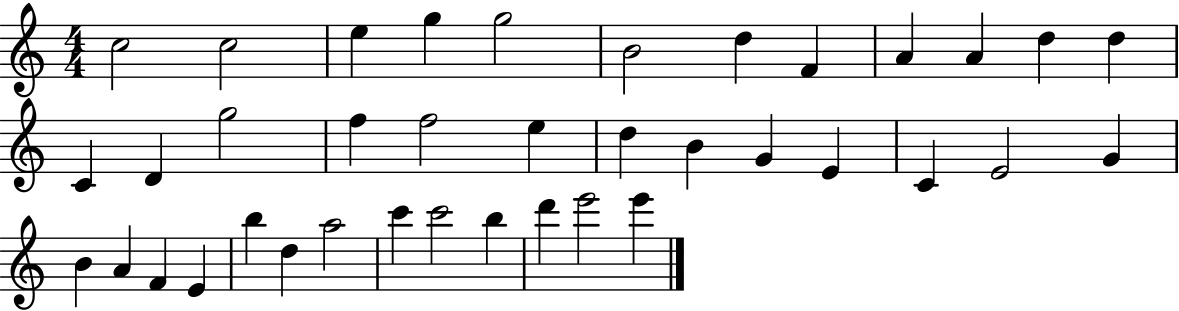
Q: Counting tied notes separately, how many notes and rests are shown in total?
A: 38